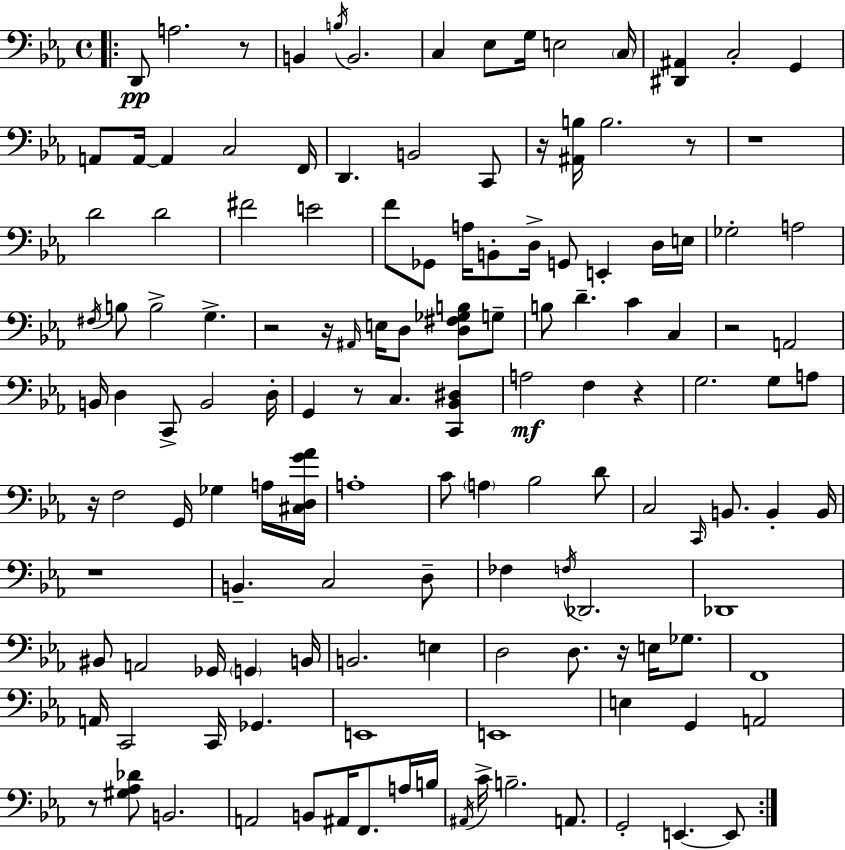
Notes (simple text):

D2/e A3/h. R/e B2/q {B3/s} B2/h. C3/q Eb3/e G3/s E3/h C3/s [D#2,A#2]/q C3/h G2/q A2/e A2/s A2/q C3/h F2/s D2/q. B2/h C2/e R/s [A#2,B3]/s B3/h. R/e R/w D4/h D4/h F#4/h E4/h F4/e Gb2/e A3/s B2/e D3/s G2/e E2/q D3/s E3/s Gb3/h A3/h {F#3/s} B3/e B3/h G3/q. R/h R/s {A#2/s} E3/s D3/e [D3,F#3,Gb3,B3]/e G3/e B3/e D4/q. C4/q C3/q R/h A2/h B2/s D3/q C2/e B2/h D3/s G2/q R/e C3/q. [C2,Bb2,D#3]/q A3/h F3/q R/q G3/h. G3/e A3/e R/s F3/h G2/s Gb3/q A3/s [C#3,D3,G4,Ab4]/s A3/w C4/e A3/q Bb3/h D4/e C3/h {C2/s} B2/e. B2/q B2/s R/w B2/q. C3/h D3/e Fb3/q {F3/s} Db2/h. Db2/w B#2/e A2/h Gb2/s G2/q B2/s B2/h. E3/q D3/h D3/e. R/s E3/s Gb3/e. F2/w A2/s C2/h C2/s Gb2/q. E2/w E2/w E3/q G2/q A2/h R/e [G#3,Ab3,Db4]/e B2/h. A2/h B2/e A#2/s F2/e. A3/s B3/s {A#2/s} C4/s B3/h. A2/e. G2/h E2/q. E2/e